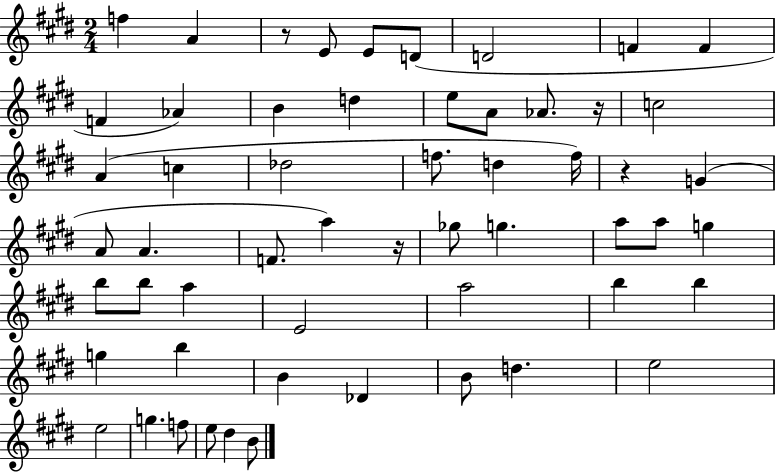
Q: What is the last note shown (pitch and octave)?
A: B4